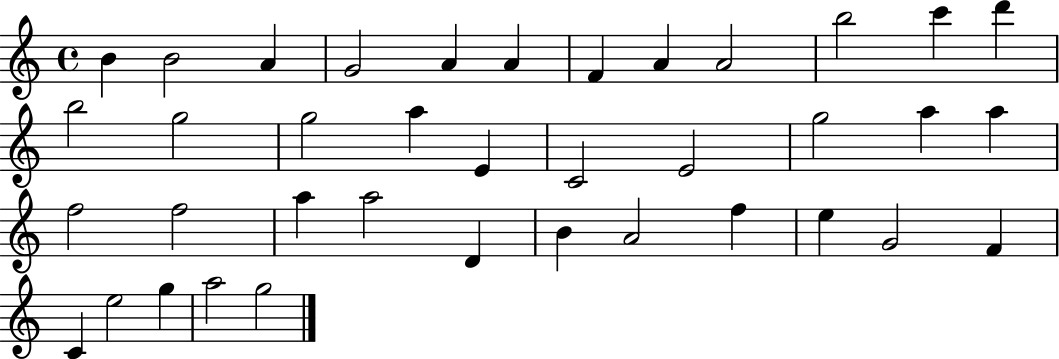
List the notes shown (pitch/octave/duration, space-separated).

B4/q B4/h A4/q G4/h A4/q A4/q F4/q A4/q A4/h B5/h C6/q D6/q B5/h G5/h G5/h A5/q E4/q C4/h E4/h G5/h A5/q A5/q F5/h F5/h A5/q A5/h D4/q B4/q A4/h F5/q E5/q G4/h F4/q C4/q E5/h G5/q A5/h G5/h